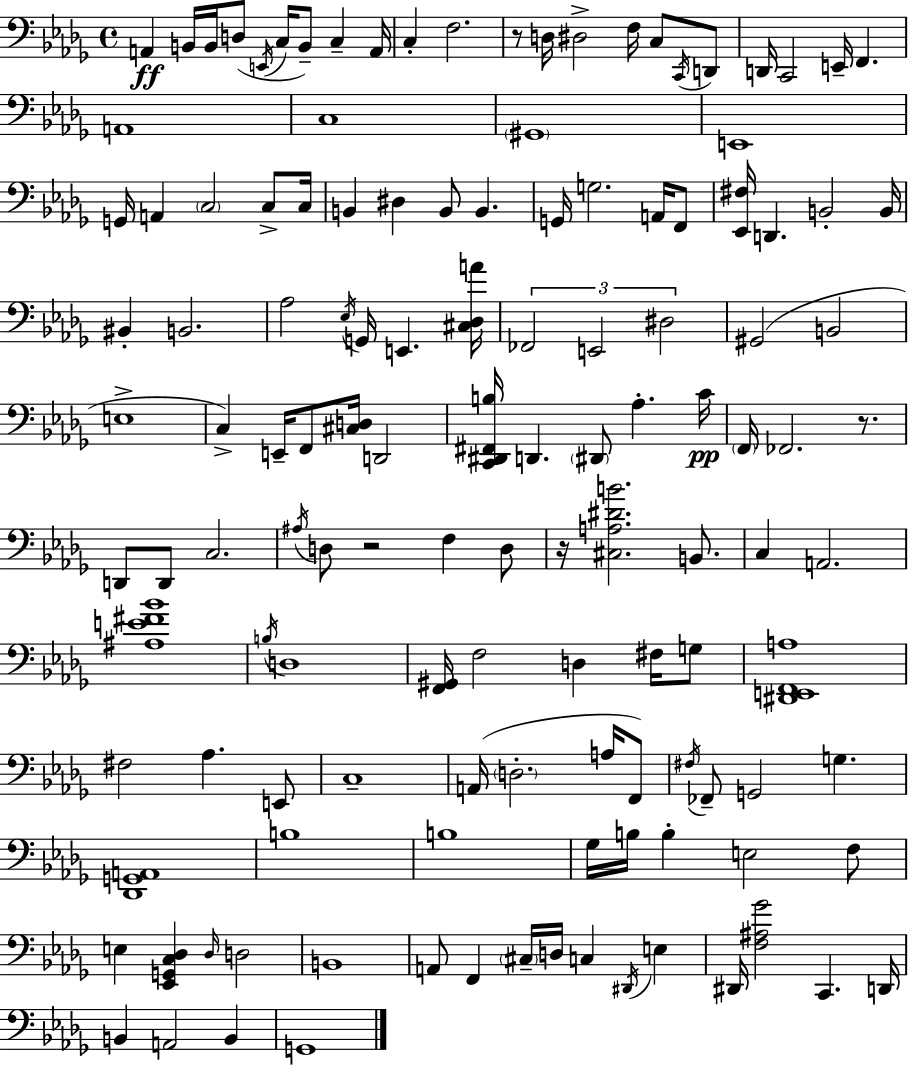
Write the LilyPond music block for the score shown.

{
  \clef bass
  \time 4/4
  \defaultTimeSignature
  \key bes \minor
  a,4\ff b,16 b,16 d8( \acciaccatura { e,16 } c16 b,8--) c4-- a,16 | c4-. f2. | r8 d16 dis2-> f16 c8 \acciaccatura { c,16 } d,8 | d,16 c,2 e,16-- f,4. | \break a,1 | c1 | \parenthesize gis,1 | e,1 | \break g,16 a,4 \parenthesize c2 c8-> c16 | b,4 dis4 b,8 b,4. | g,16 g2. a,16 f,8 | <ees, fis>16 d,4. b,2-. b,16 | \break bis,4-. b,2. | aes2 \acciaccatura { ees16 } g,16 e,4. <cis des a'>16 | \tuplet 3/2 { fes,2 e,2 dis2 } | gis,2( b,2 | \break e1-> | c4->) e,16-- f,8 <cis d>16 d,2 | <c, dis, fis, b>16 d,4. \parenthesize dis,8 aes4.-. c'16\pp | \parenthesize f,16 fes,2. r8. | \break d,8 d,8 c2. | \acciaccatura { ais16 } d8 r2 f4 d8 | r16 <cis a dis' b'>2. b,8. | c4 a,2. | \break <ais e' fis' bes'>1 | \acciaccatura { b16 } d1 | <f, gis,>16 f2 d4 fis16 g8 | <dis, e, f, a>1 | \break fis2 aes4. e,8 | c1-- | a,16( \parenthesize d2.-. a16 f,8) | \acciaccatura { fis16 } fes,8-- g,2 g4. | \break <des, g, a,>1 | b1 | b1 | ges16 b16 b4-. e2 f8 | \break e4 <ees, g, c des>4 \grace { des16 } d2 | b,1 | a,8 f,4 \parenthesize cis16-- d16 c4 \acciaccatura { dis,16 } e4 | dis,16 <f ais ges'>2 c,4. d,16 | \break b,4 a,2 b,4 | g,1 | \bar "|."
}